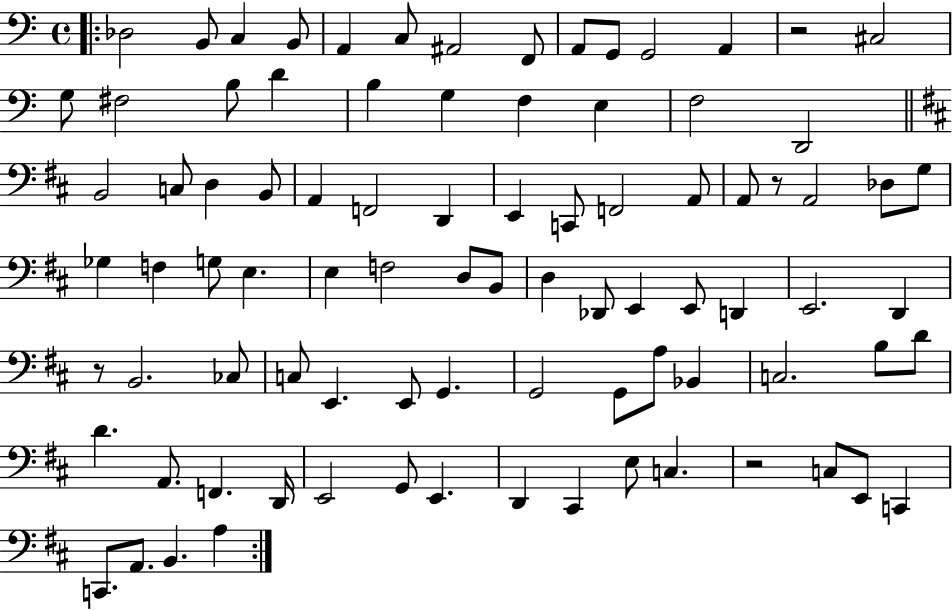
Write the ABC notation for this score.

X:1
T:
M:C
L:1/8
K:C clef=bass
|: _D,4 B,, C,2 B,, | A,,2 C, ^A,,4 F,, | A,, G,, G,,4 A,,2 | z4 ^C,4 |
G, ^F,4 B, D2 | B,2 G,2 F,2 E,2 | F,4 D,,4 ||
K:Bm clef=bass
B,,4 =C, D,2 B,, | A,,2 =F,,4 D,,2 | E,,2 =C,, =F,,4 A,, | A,, z A,,4 _D, G, |
_G,2 =F,2 =G, E,3 | E,2 =F,4 D, B,, | D,2 _D,, E,,2 E,, =D,,2 | E,,6 D,,2 |
z B,,6 _C, | =C, E,,3 E,, G,,3 | G,,4 G,, A, _B,,2 | =C,6 B, D |
D3 A,,3/2 =F,,3 D,,/2 | E,,4 G,, E,,3 | D,,2 C,,2 E, =C,3 | z4 =C, E,, =C,,2 |
=C,,3/2 A,,3/2 B,,3 A,2 :|